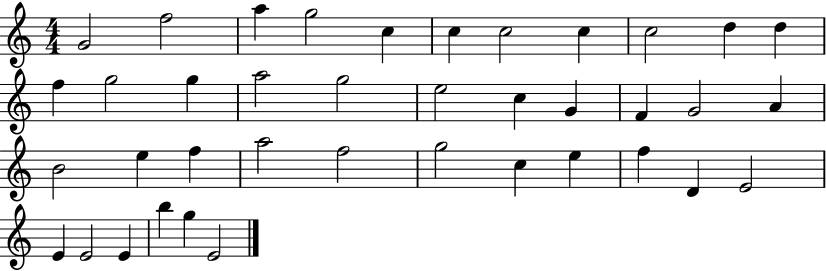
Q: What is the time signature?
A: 4/4